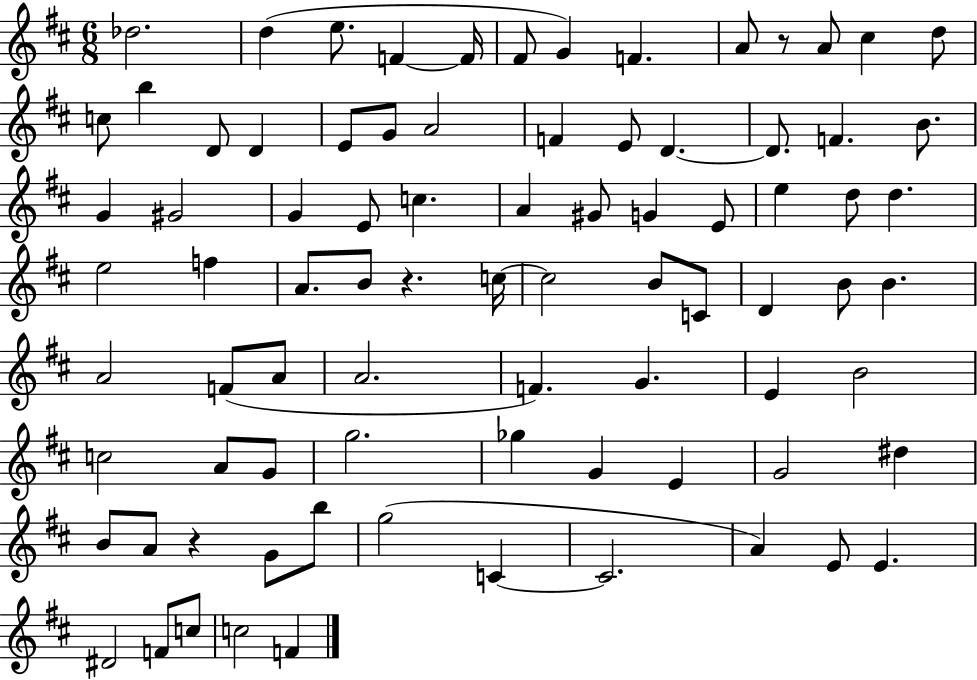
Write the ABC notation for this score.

X:1
T:
M:6/8
L:1/8
K:D
_d6 | (d2 e3/2 =F2- =F/2 | F G2) =F3 | A z A c2 d |
=c b2 D D2 | E G A4 | =F2 E D3- | D3/2 =F3 B3/2 |
G2 ^G4 | G2 E =c3 | A2 ^G =G2 E | e2 d d3 |
e4 =f2 | A3/2 B z3 =c/2- | =c4 B =C | D2 B B3 |
A4 (=F A | A6 | =F3) G3 | E2 B4 |
=c4 A G | g6 | _g2 =G2 E2 | G4 ^d2 |
B A z2 G b | (g4 =C2- | =C6 | A2) E E3 |
^D4 =F =c | =c4 =F2 |]